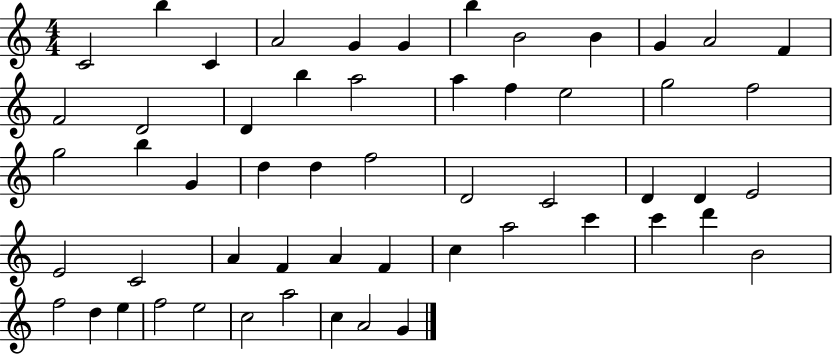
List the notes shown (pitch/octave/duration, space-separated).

C4/h B5/q C4/q A4/h G4/q G4/q B5/q B4/h B4/q G4/q A4/h F4/q F4/h D4/h D4/q B5/q A5/h A5/q F5/q E5/h G5/h F5/h G5/h B5/q G4/q D5/q D5/q F5/h D4/h C4/h D4/q D4/q E4/h E4/h C4/h A4/q F4/q A4/q F4/q C5/q A5/h C6/q C6/q D6/q B4/h F5/h D5/q E5/q F5/h E5/h C5/h A5/h C5/q A4/h G4/q